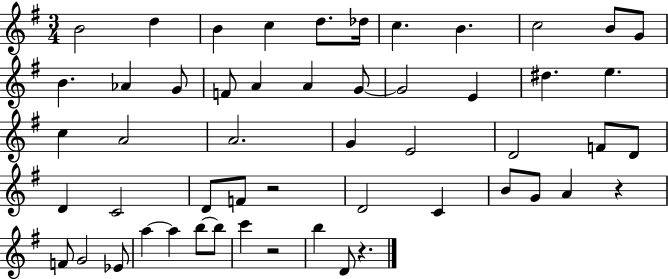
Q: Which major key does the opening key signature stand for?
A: G major